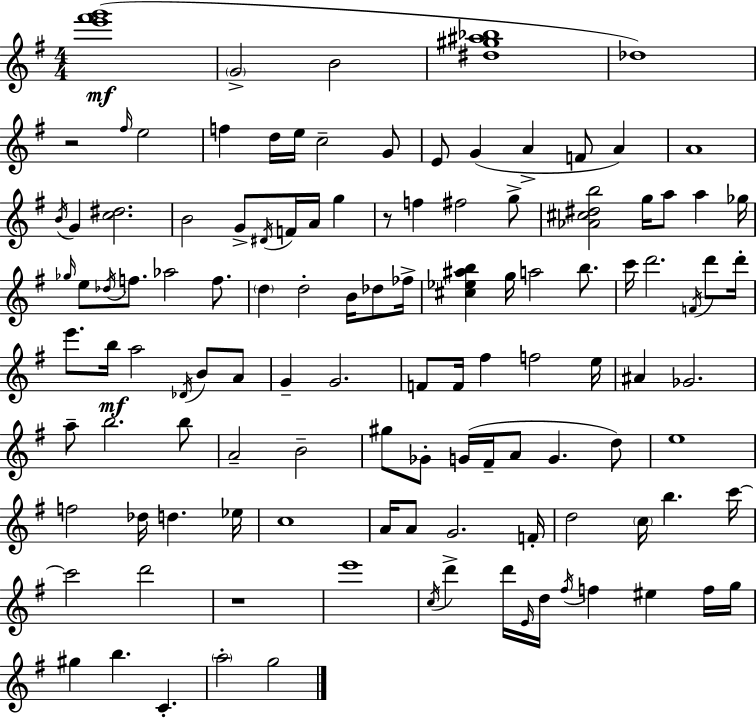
X:1
T:
M:4/4
L:1/8
K:G
(!mf![e'f'g']8 | !accent!G4 B4 | [^d^g^a_b]8 | _d8) |
z4 {f/2} e4 | =f2 d/2 e/2 !tenuto!c4 G | E (G2 !accent!A2 =F A2) | A8 |
{/B/2} G2 [c^d]6 | B4 !accent!G {/^D/2} =F/2 A/2 g2 | z =f2 ^f4 !accent!g | [_A^c^db]4 g/2 =a =a2 _g/2 |
{_g/2} e {/_d/2} =f3/2 _a4 =f3/2 | d2 .d4 B/2 _d !accent!_f/2 | [^c_e^ab]2 g/2 =a4 b3/2 | c'/2 d'6 {/=F/2} d' .d'/2 |
e'3/2 !mf!b/2 a4 {/_D/2} B A | !tenuto!G2 G6 | =F =F/2 ^f2 =f4 e/2 | ^A2 _G6 |
!tenuto!a b6 b | !tenuto!A4 !tenuto!B4 | ^g ._G (=G/2 !tenuto!F/2 A =G3 d) | e8 |
=f4 _d/2 =d3 _e/2 | c8 | A/2 A G6 .=F/2 | d4 c/2 b3 c'/2- |
c'4 d'4 | z8 | e'8 | {/c/2} !accent!d'2 d'/2 {E/2} d/2 {/f/2} =f2 ^e2 =f/2 g/2 |
^g2 b3 .C3 | .a4 g4 |]